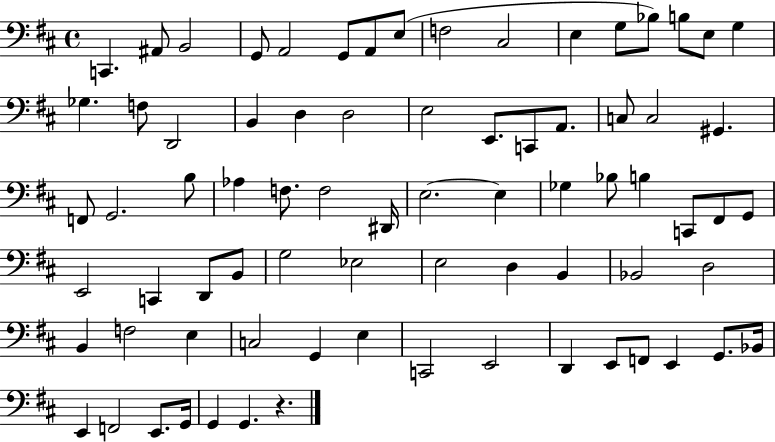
C2/q. A#2/e B2/h G2/e A2/h G2/e A2/e E3/e F3/h C#3/h E3/q G3/e Bb3/e B3/e E3/e G3/q Gb3/q. F3/e D2/h B2/q D3/q D3/h E3/h E2/e. C2/e A2/e. C3/e C3/h G#2/q. F2/e G2/h. B3/e Ab3/q F3/e. F3/h D#2/s E3/h. E3/q Gb3/q Bb3/e B3/q C2/e F#2/e G2/e E2/h C2/q D2/e B2/e G3/h Eb3/h E3/h D3/q B2/q Bb2/h D3/h B2/q F3/h E3/q C3/h G2/q E3/q C2/h E2/h D2/q E2/e F2/e E2/q G2/e. Bb2/s E2/q F2/h E2/e. G2/s G2/q G2/q. R/q.